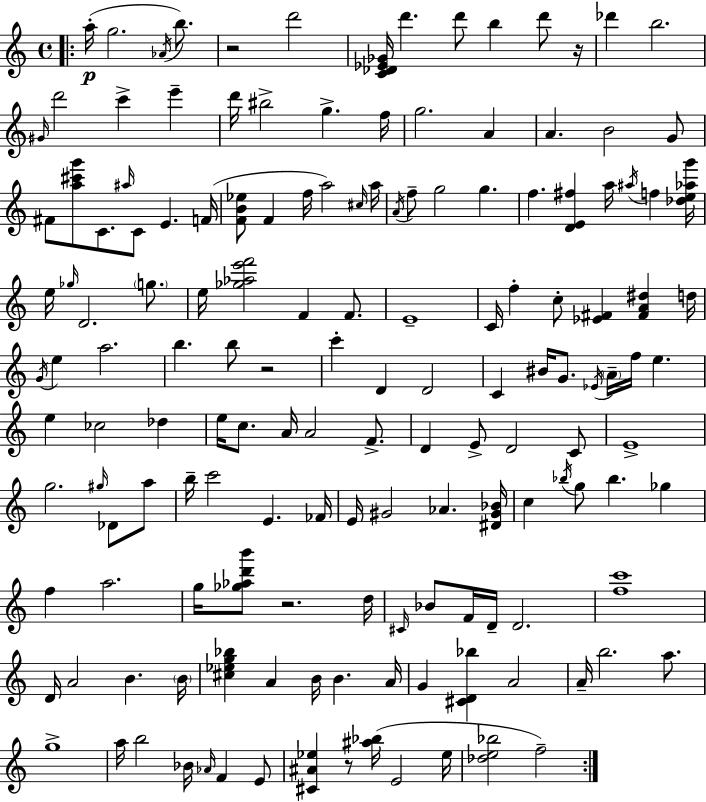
{
  \clef treble
  \time 4/4
  \defaultTimeSignature
  \key a \minor
  \repeat volta 2 { \bar ".|:" a''16-.(\p g''2. \acciaccatura { aes'16 } b''8.) | r2 d'''2 | <c' des' ees' ges'>16 d'''4. d'''8 b''4 d'''8 r16 | des'''4 b''2. | \break \grace { gis'16 } d'''2 c'''4-> e'''4-- | d'''16 bis''2-> g''4.-> f''16 | g''2. a'4 | a'4. b'2 g'8 | \break fis'8 <a'' cis''' g'''>8 c'8. \grace { ais''16 } c'8 e'4. f'16( | <f' b' ees''>8 f'4 f''16 a''2) \grace { cis''16 } a''16 | \acciaccatura { a'16 } f''8-- g''2 g''4. | f''4. <d' e' fis''>4 a''16 \acciaccatura { ais''16 } f''4 <des'' e'' aes'' g'''>16 | \break e''16 \grace { ges''16 } d'2. \parenthesize g''8. | e''16 <ges'' aes'' e''' f'''>2 f'4 f'8. | e'1-- | c'16 f''4-. c''8-. <ees' fis'>4 <fis' a' dis''>4 d''16 | \break \acciaccatura { g'16 } e''4 a''2. | b''4. b''8 r2 | c'''4-. d'4 d'2 | c'4 bis'16 g'8. \acciaccatura { ees'16 } \parenthesize a'16-- f''16 e''4. | \break e''4 ces''2 des''4 | e''16 c''8. a'16 a'2 f'8.-> | d'4 e'8-> d'2 c'8 | e'1-> | \break g''2. \grace { gis''16 } des'8 a''8 | b''16-- c'''2 e'4. fes'16 | e'16 gis'2 aes'4. <dis' gis' bes'>16 | c''4 \acciaccatura { bes''16 } g''8 bes''4. ges''4 | \break f''4 a''2. | g''16 <ges'' aes'' d''' b'''>8 r2. d''16 | \grace { cis'16 } bes'8 f'16 d'16-- d'2. | <f'' c'''>1 | \break d'16 a'2 b'4. \parenthesize b'16 | <cis'' ees'' g'' bes''>4 a'4 b'16 b'4. a'16 | g'4 <cis' d' bes''>4 a'2 | a'16-- b''2. a''8. | \break g''1-> | a''16 b''2 bes'16 \grace { aes'16 } f'4 e'8 | <cis' ais' ees''>4 r8 <ais'' bes''>16( e'2 ees''16 | <des'' e'' bes''>2 f''2--) | \break }
}